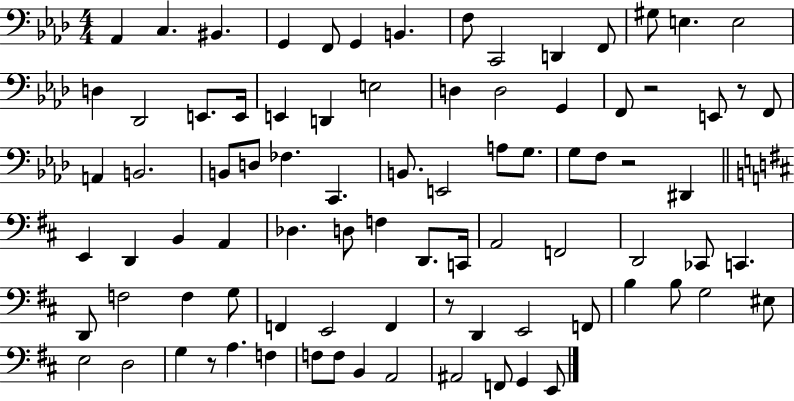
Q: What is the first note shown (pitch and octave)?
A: Ab2